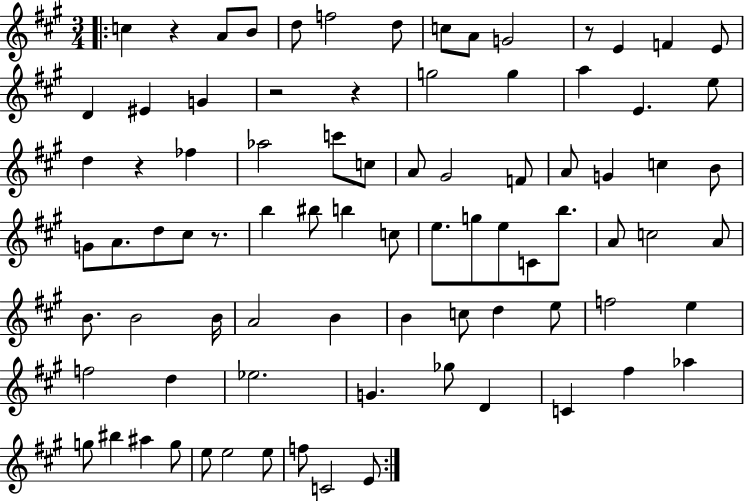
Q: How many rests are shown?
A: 6